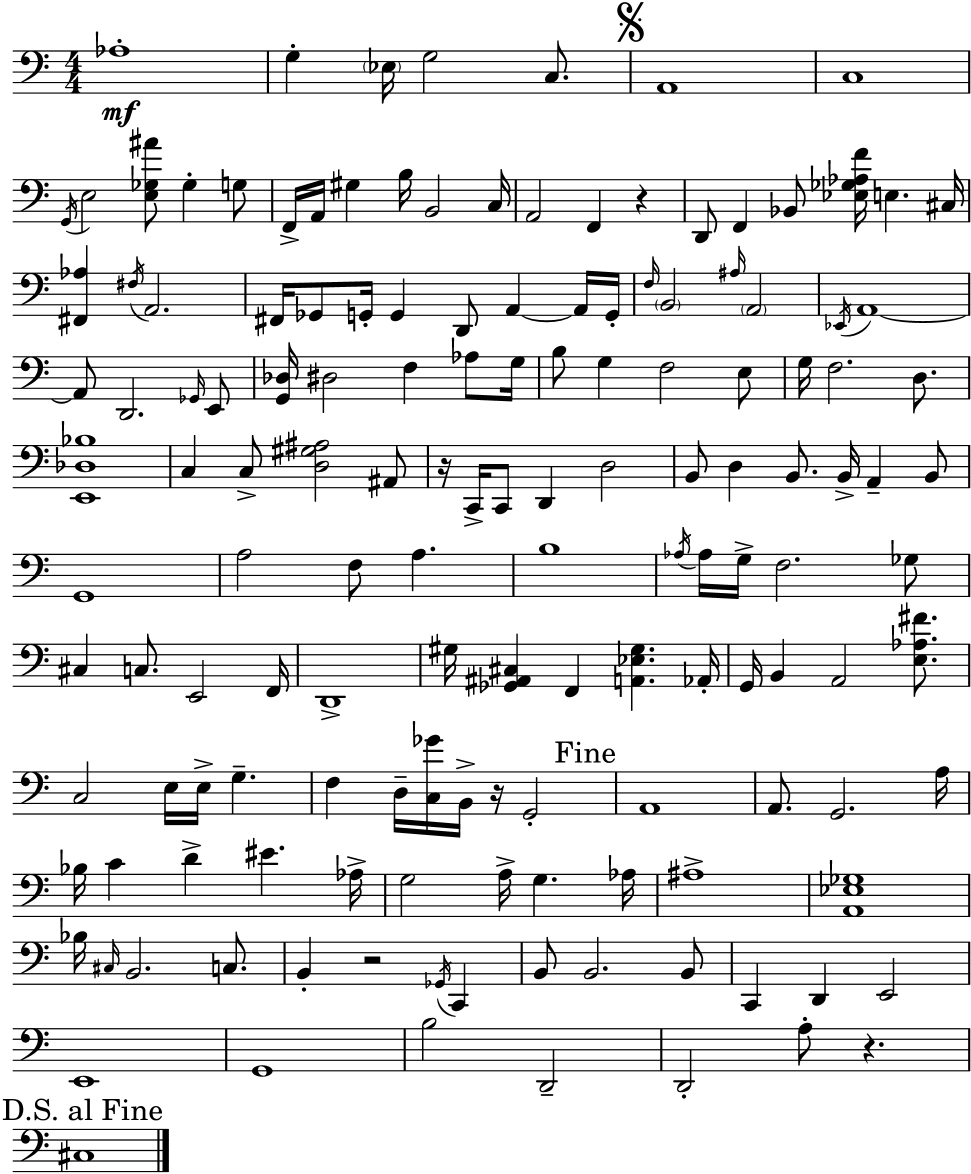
Ab3/w G3/q Eb3/s G3/h C3/e. A2/w C3/w {G2/s} E3/h [E3,Gb3,A#4]/e Gb3/q G3/e F2/s A2/s G#3/q B3/s B2/h C3/s A2/h F2/q R/q D2/e F2/q Bb2/e [Eb3,Gb3,Ab3,F4]/s E3/q. C#3/s [F#2,Ab3]/q {F#3/s} A2/h. F#2/s Gb2/e G2/s G2/q D2/e A2/q A2/s G2/s {F3/s} B2/h {A#3/s} A2/h {Eb2/s} A2/w A2/e D2/h. {Gb2/s} E2/e [G2,Db3]/s D#3/h F3/q Ab3/e G3/s B3/e G3/q F3/h E3/e G3/s F3/h. D3/e. [E2,Db3,Bb3]/w C3/q C3/e [D3,G#3,A#3]/h A#2/e R/s C2/s C2/e D2/q D3/h B2/e D3/q B2/e. B2/s A2/q B2/e G2/w A3/h F3/e A3/q. B3/w {Ab3/s} Ab3/s G3/s F3/h. Gb3/e C#3/q C3/e. E2/h F2/s D2/w G#3/s [Gb2,A#2,C#3]/q F2/q [A2,Eb3,G#3]/q. Ab2/s G2/s B2/q A2/h [E3,Ab3,F#4]/e. C3/h E3/s E3/s G3/q. F3/q D3/s [C3,Gb4]/s B2/s R/s G2/h A2/w A2/e. G2/h. A3/s Bb3/s C4/q D4/q E#4/q. Ab3/s G3/h A3/s G3/q. Ab3/s A#3/w [A2,Eb3,Gb3]/w Bb3/s {C#3/s} B2/h. C3/e. B2/q R/h {Gb2/s} C2/q B2/e B2/h. B2/e C2/q D2/q E2/h E2/w G2/w B3/h D2/h D2/h A3/e R/q. C#3/w